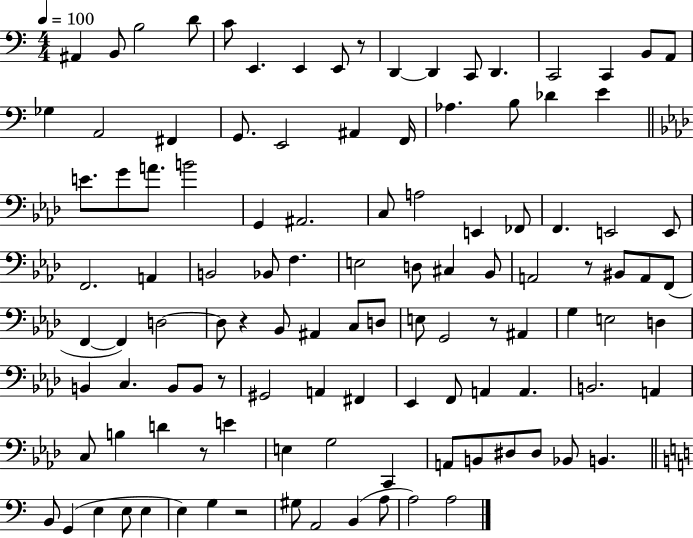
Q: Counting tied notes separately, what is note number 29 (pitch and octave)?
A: G4